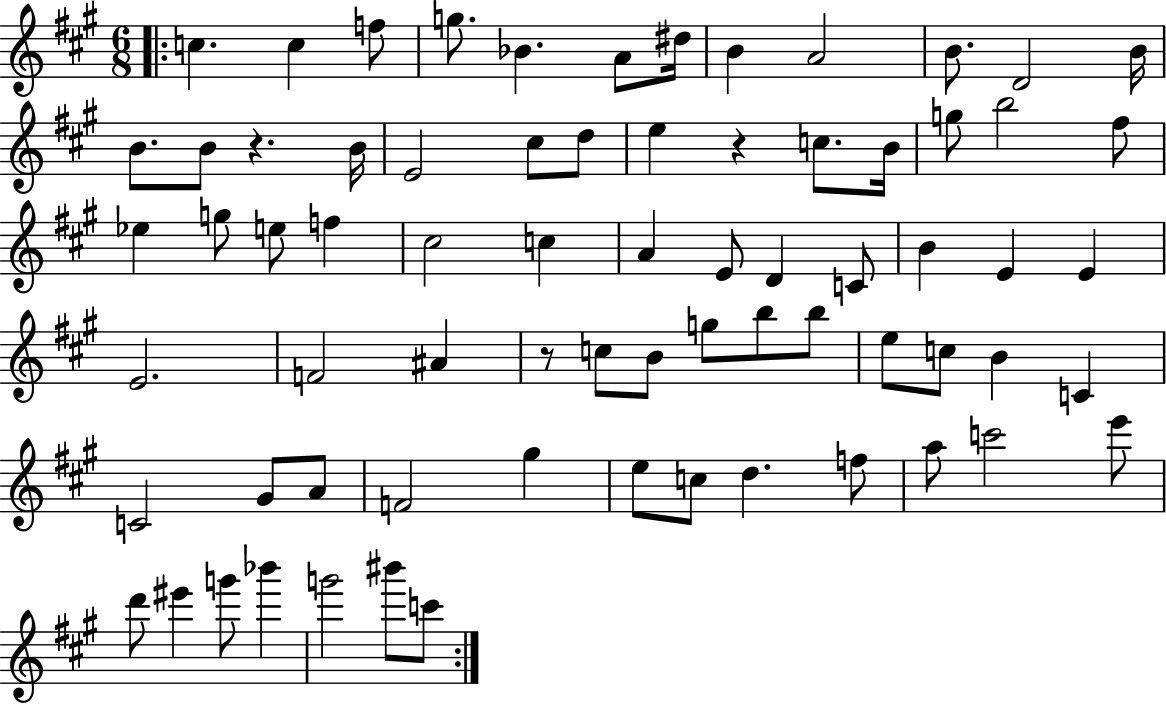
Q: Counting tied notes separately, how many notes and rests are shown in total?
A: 71